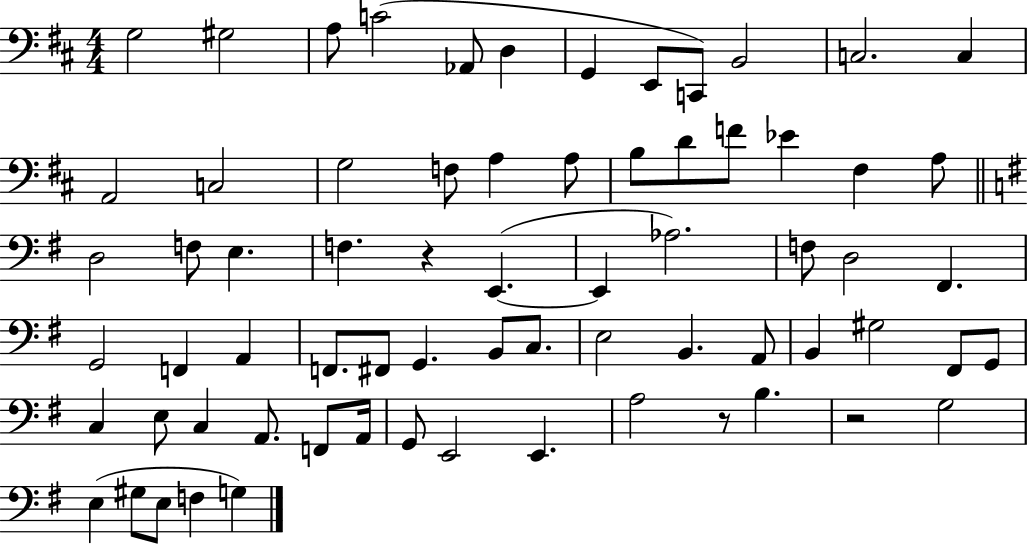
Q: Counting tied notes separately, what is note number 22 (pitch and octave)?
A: Eb4